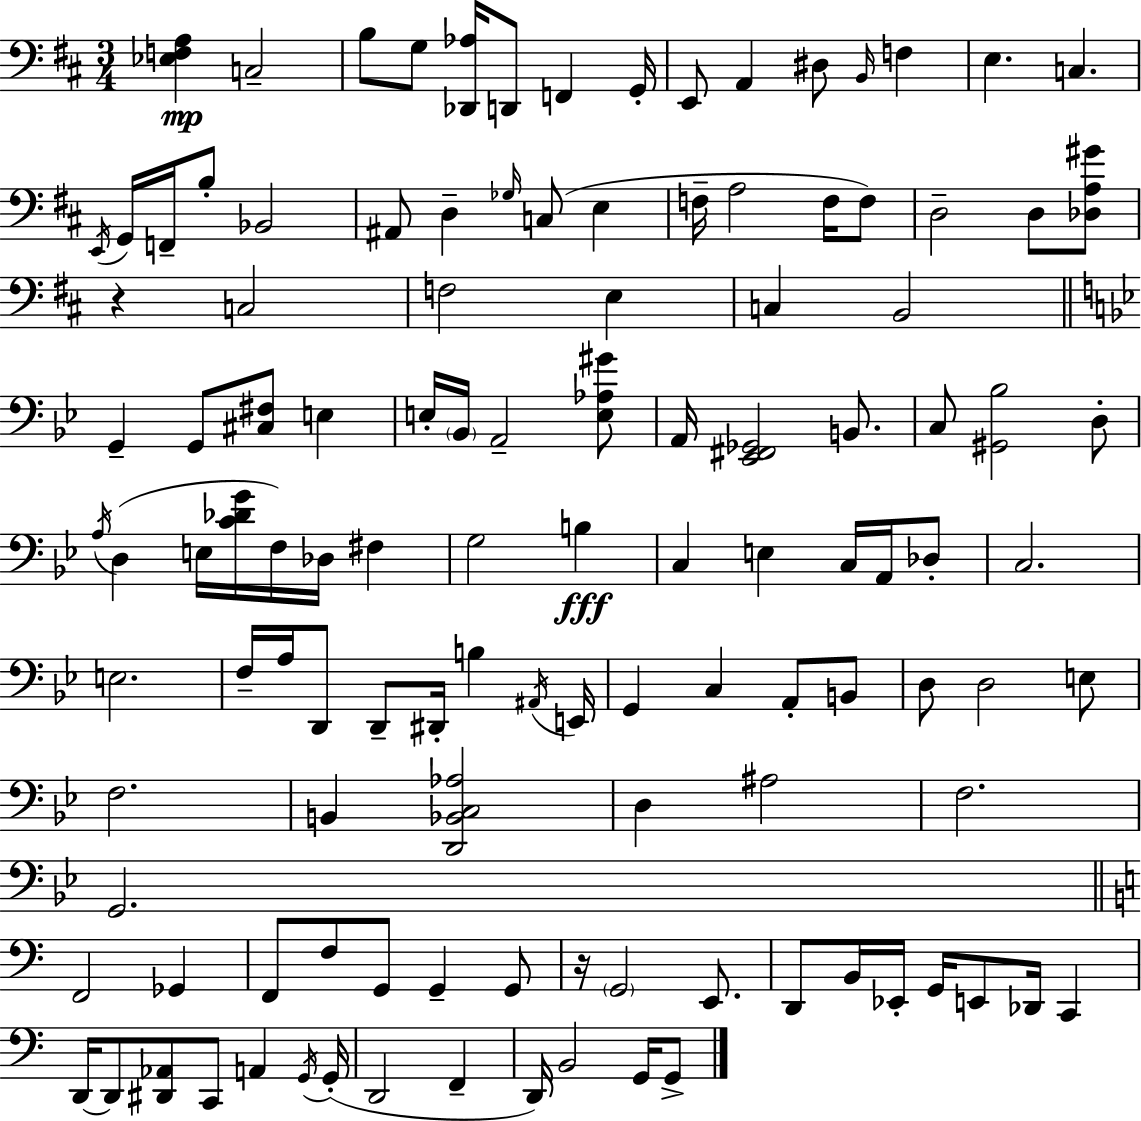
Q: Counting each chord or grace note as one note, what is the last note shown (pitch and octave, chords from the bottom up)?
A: G2